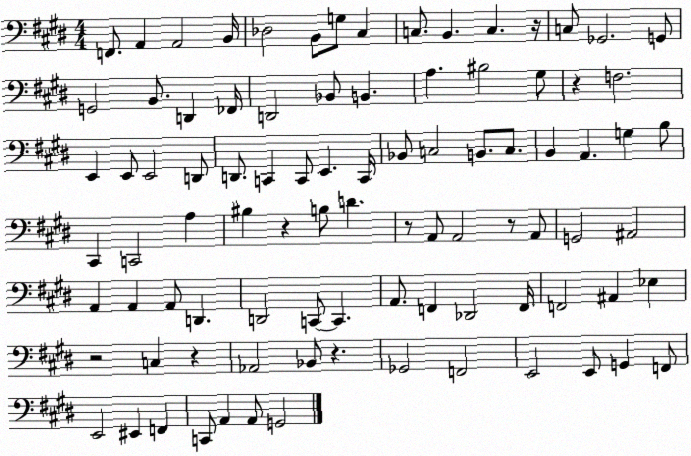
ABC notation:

X:1
T:
M:4/4
L:1/8
K:E clef=bass
=F,,3/2 A,,2 A,,4 B,,/2 | _D,4 B,, =G, C,2 | =C,3/2 B,,3 =C,3 z/2 | =C, _G,,6 =G,, |
=G,,4 B,,3/2 =D,,2 _F,,/2 | =D,,4 _B,, =B,,3 | A,3 ^B,4 G, | z2 =F,6 |
E,,2 E,, E,,4 =D,, | =D,,3/2 =C,,2 =C,, E,,3 =C,,/2 | _B,, =C,4 =B,,3/2 =C,3/2 | B,,2 A,,3 =G,2 B, |
C,,2 =C,,4 A,2 | ^B,2 z2 =B, =D3 | z A,, A,,4 z A,, | =G,,4 ^A,,4 |
A,,2 A,,2 A,, =D,,3 | =D,,4 =C,,- =C,,3 | A,,3/2 =F,,2 _D,,4 =F,,/2 | =F,,4 ^A,,2 _E,2 |
z4 =C,2 z2 | _A,,4 _B,, z3 | _G,,4 =F,,4 | E,,4 E,, =G,,2 =F,, |
E,,4 ^E,,2 =F,,2 | =C,, A,,2 A,, =G,,4 |]